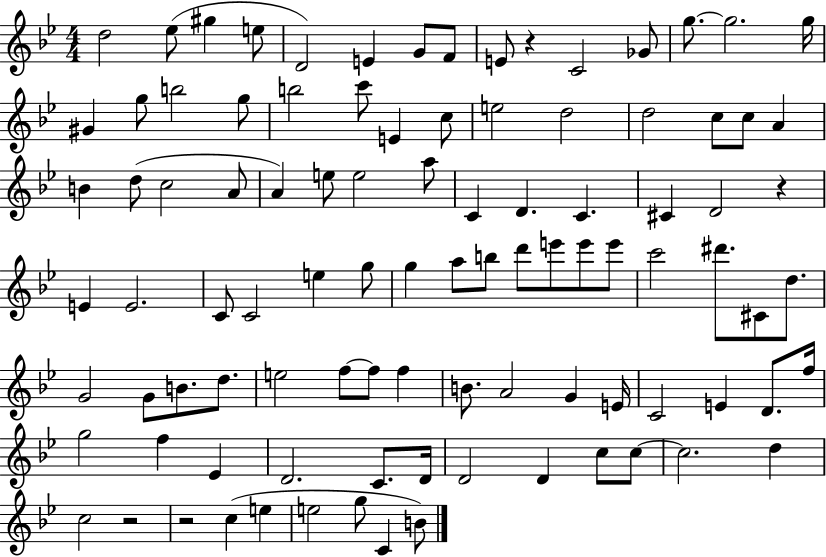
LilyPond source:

{
  \clef treble
  \numericTimeSignature
  \time 4/4
  \key bes \major
  d''2 ees''8( gis''4 e''8 | d'2) e'4 g'8 f'8 | e'8 r4 c'2 ges'8 | g''8.~ g''2. g''16 | \break gis'4 g''8 b''2 g''8 | b''2 c'''8 e'4 c''8 | e''2 d''2 | d''2 c''8 c''8 a'4 | \break b'4 d''8( c''2 a'8 | a'4) e''8 e''2 a''8 | c'4 d'4. c'4. | cis'4 d'2 r4 | \break e'4 e'2. | c'8 c'2 e''4 g''8 | g''4 a''8 b''8 d'''8 e'''8 e'''8 e'''8 | c'''2 dis'''8. cis'8 d''8. | \break g'2 g'8 b'8. d''8. | e''2 f''8~ f''8 f''4 | b'8. a'2 g'4 e'16 | c'2 e'4 d'8. f''16 | \break g''2 f''4 ees'4 | d'2. c'8. d'16 | d'2 d'4 c''8 c''8~ | c''2. d''4 | \break c''2 r2 | r2 c''4( e''4 | e''2 g''8 c'4 b'8) | \bar "|."
}